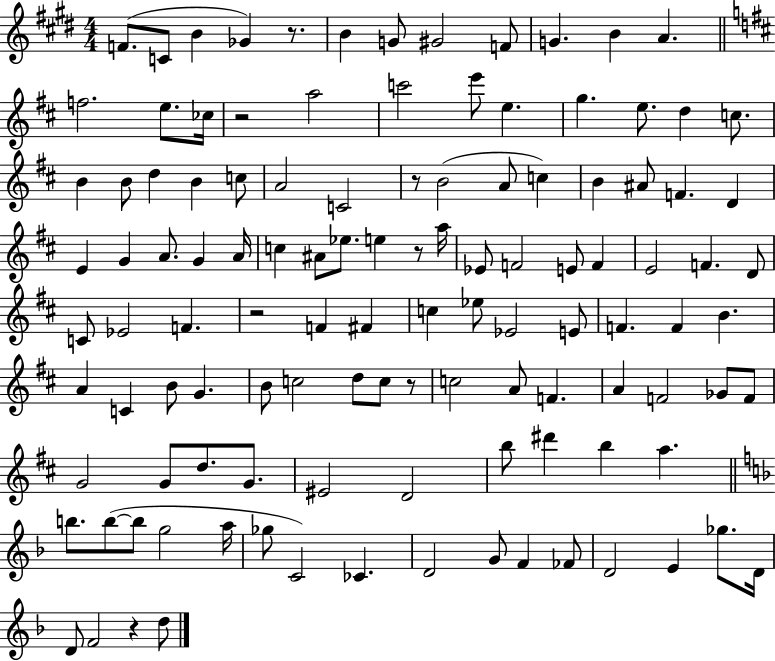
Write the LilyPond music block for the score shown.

{
  \clef treble
  \numericTimeSignature
  \time 4/4
  \key e \major
  f'8.( c'8 b'4 ges'4) r8. | b'4 g'8 gis'2 f'8 | g'4. b'4 a'4. | \bar "||" \break \key b \minor f''2. e''8. ces''16 | r2 a''2 | c'''2 e'''8 e''4. | g''4. e''8. d''4 c''8. | \break b'4 b'8 d''4 b'4 c''8 | a'2 c'2 | r8 b'2( a'8 c''4) | b'4 ais'8 f'4. d'4 | \break e'4 g'4 a'8. g'4 a'16 | c''4 ais'8 ees''8. e''4 r8 a''16 | ees'8 f'2 e'8 f'4 | e'2 f'4. d'8 | \break c'8 ees'2 f'4. | r2 f'4 fis'4 | c''4 ees''8 ees'2 e'8 | f'4. f'4 b'4. | \break a'4 c'4 b'8 g'4. | b'8 c''2 d''8 c''8 r8 | c''2 a'8 f'4. | a'4 f'2 ges'8 f'8 | \break g'2 g'8 d''8. g'8. | eis'2 d'2 | b''8 dis'''4 b''4 a''4. | \bar "||" \break \key d \minor b''8. b''8~( b''8 g''2 a''16 | ges''8 c'2) ces'4. | d'2 g'8 f'4 fes'8 | d'2 e'4 ges''8. d'16 | \break d'8 f'2 r4 d''8 | \bar "|."
}